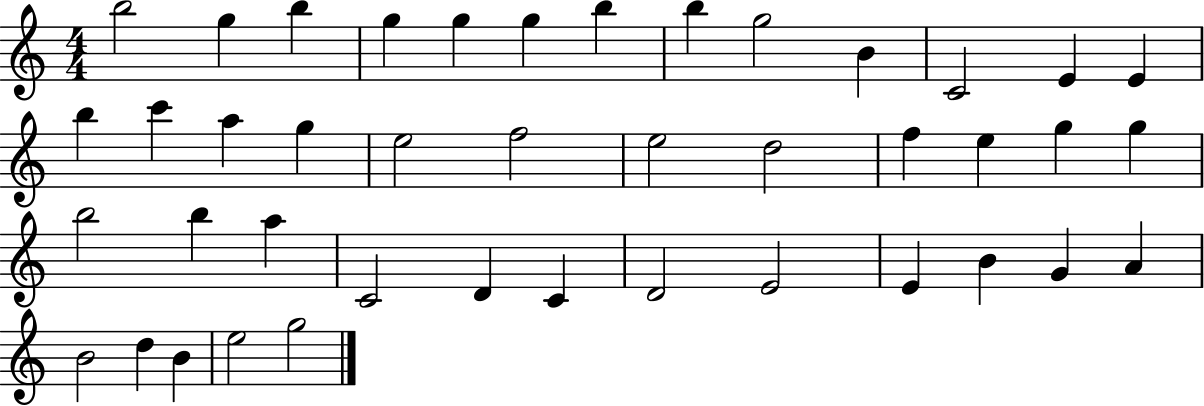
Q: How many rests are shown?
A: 0